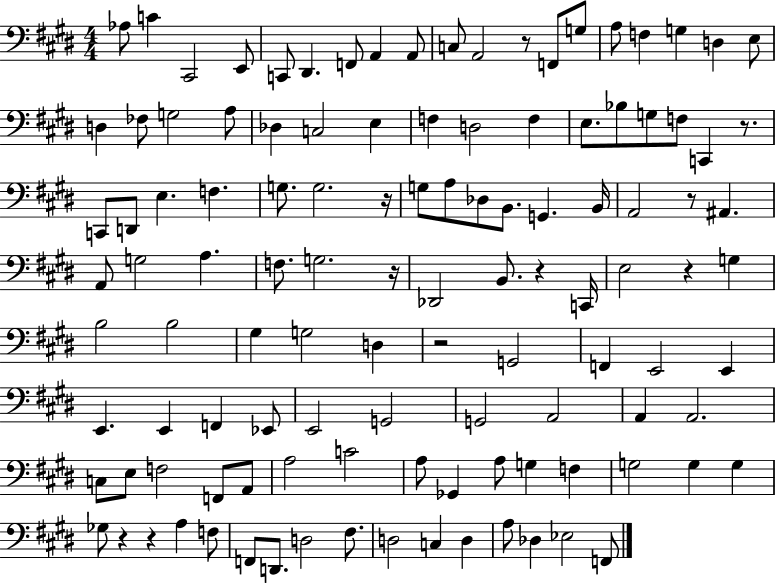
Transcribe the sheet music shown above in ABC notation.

X:1
T:
M:4/4
L:1/8
K:E clef=bass
_A, =C2 ^C,,4 E,, | =C,, D,,3 =F,, A,,2 A,, | =C, A,,4 z =F,, =G, | A, =F,2 =G,2 =D,2 E, |
=D,2 _F, =G,4 A, | _D,2 =C,4 E,2 | =F,2 =D,4 =F,2 | E,3/2 _B, =G, =F, =C,,2 z3/2 |
=C,, =D,, E,3 =F,3 | =G,3/2 =G,6 z/2 | =G, A, _D, B,,3/2 =G,,3 B,,/2 | A,,4 z ^A,,3 |
A,, =G,4 A,3 | =F,3/2 =G,6 z/2 | _D,,4 B,,3/2 z2 =C,,/2 | E,4 z2 =G,2 |
B,4 B,4 | G,2 =G,4 =D,2 | z4 =G,,4 | =F,,2 E,,4 E,,2 |
E,,3 E,,2 =F,,2 _E,, | E,,4 =G,,4 | =G,,4 A,,4 | A,,2 A,,6 |
=C, E, =F,4 =F,, A,, | A,4 =C4 | A, _G,,2 A, =G,2 =F,2 | =G,4 =G,2 =G,2 |
_G, z2 z2 A,2 =F, | =F,, =D,,3/2 =D,4 ^F,3/2 | =D,4 =C,2 =D,2 | A, _D,2 _E,4 =F,, |]